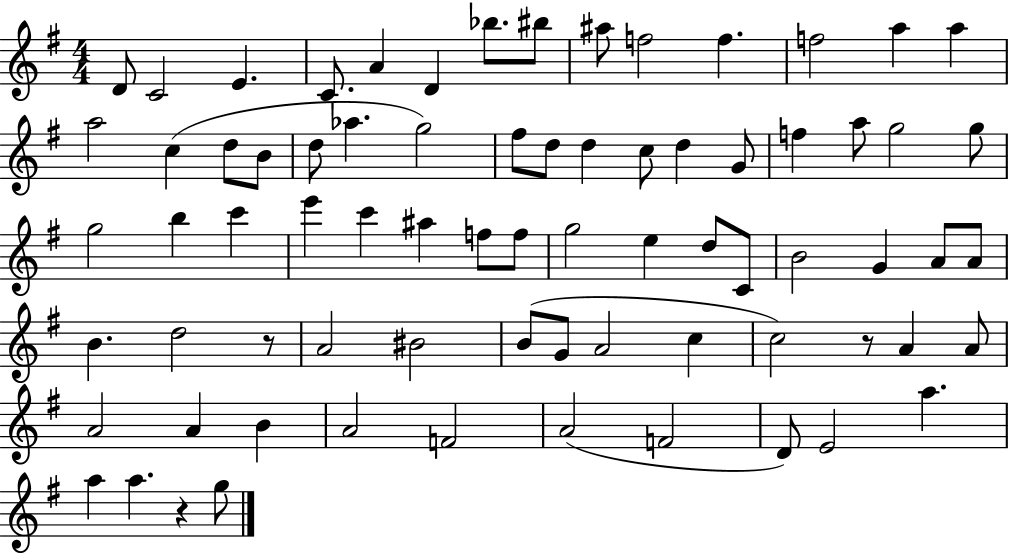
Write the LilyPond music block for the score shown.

{
  \clef treble
  \numericTimeSignature
  \time 4/4
  \key g \major
  d'8 c'2 e'4. | c'8. a'4 d'4 bes''8. bis''8 | ais''8 f''2 f''4. | f''2 a''4 a''4 | \break a''2 c''4( d''8 b'8 | d''8 aes''4. g''2) | fis''8 d''8 d''4 c''8 d''4 g'8 | f''4 a''8 g''2 g''8 | \break g''2 b''4 c'''4 | e'''4 c'''4 ais''4 f''8 f''8 | g''2 e''4 d''8 c'8 | b'2 g'4 a'8 a'8 | \break b'4. d''2 r8 | a'2 bis'2 | b'8( g'8 a'2 c''4 | c''2) r8 a'4 a'8 | \break a'2 a'4 b'4 | a'2 f'2 | a'2( f'2 | d'8) e'2 a''4. | \break a''4 a''4. r4 g''8 | \bar "|."
}